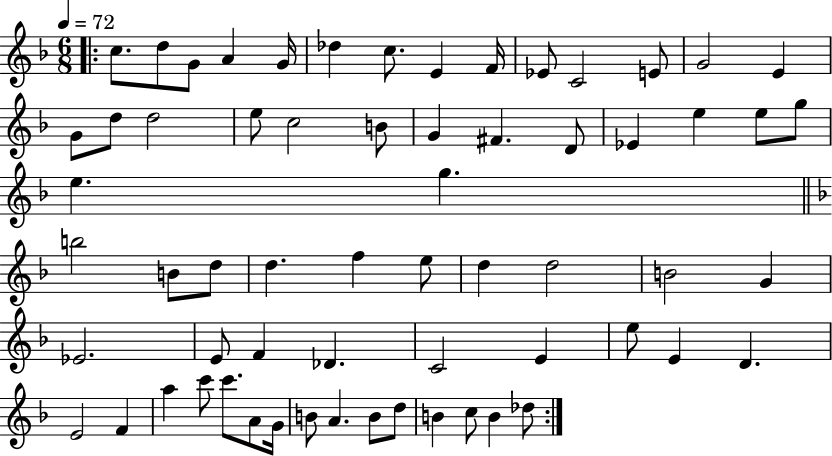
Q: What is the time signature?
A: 6/8